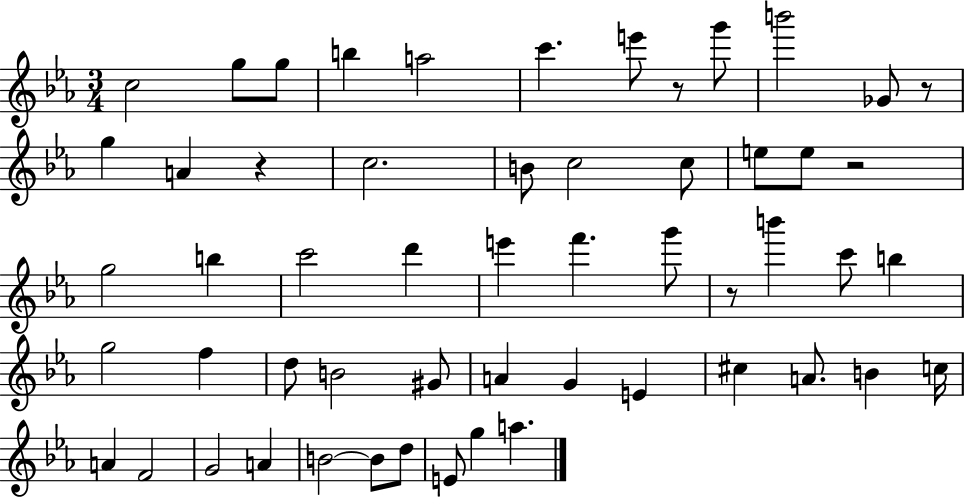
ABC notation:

X:1
T:
M:3/4
L:1/8
K:Eb
c4 g g | =b2 =a4 | c'3 =e' z g' | =b'4 _G z |
g2 =A2 z2 | c6 | =B c4 c | =e =e z4 |
g4 =b2 | c'4 d'2 | =e'2 f'3 g' | z =b'2 c' =b2 |
g4 f2 | d =B4 ^G | =A2 G2 =E2 | ^c2 =A3/2 =B2 =c/2 |
=A2 F4 | G4 =A2 | =B4- =B d | =E g2 =a3 |]